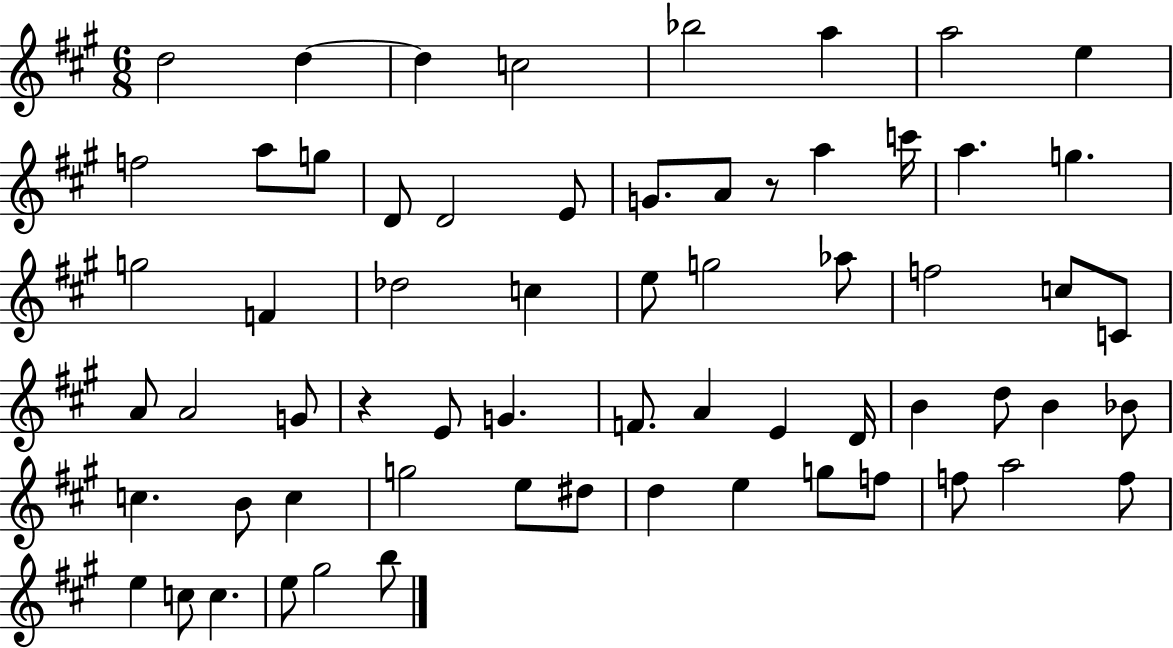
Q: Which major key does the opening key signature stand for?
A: A major